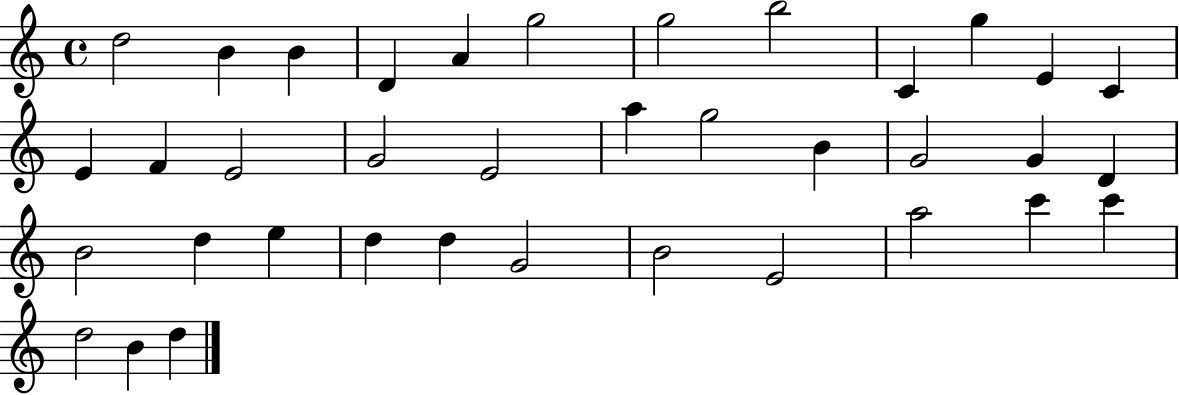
X:1
T:
M:C
L:1/8
K:C
d4 B2 B2 | D2 A2 g4 | g4 b4 | C2 g2 E2 C2 |
E2 F2 E4 | G4 E4 | a2 g4 B2 | G4 G2 D2 |
B4 d2 e2 | d2 d2 G4 | B4 E4 | a4 c'2 c'2 |
d4 B2 d2 |]